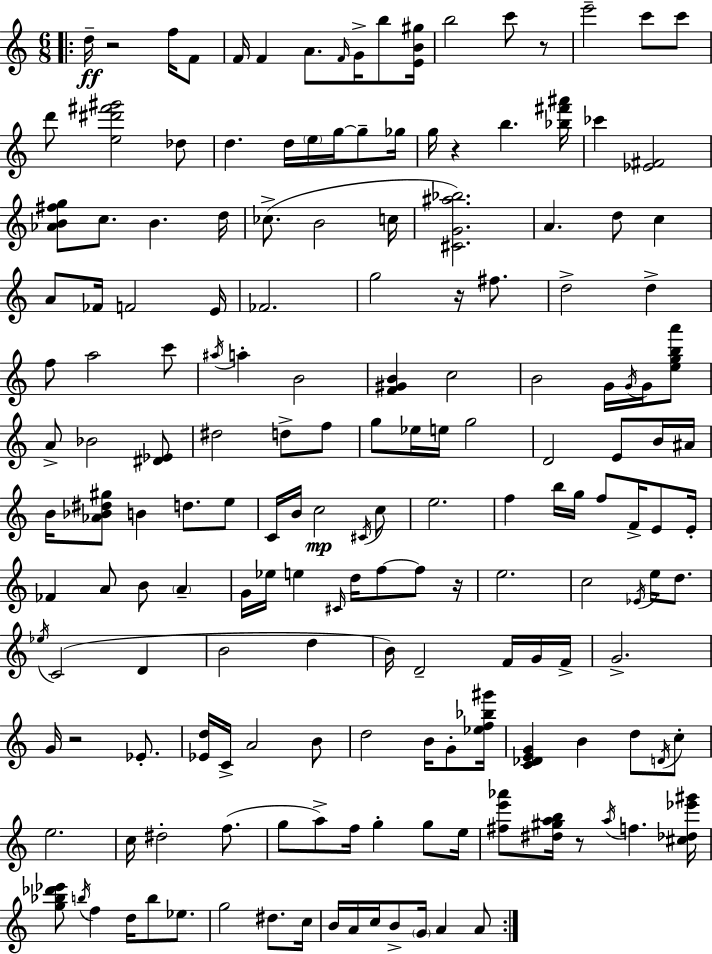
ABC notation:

X:1
T:
M:6/8
L:1/8
K:Am
|: !ff!!tenuto!d/2 z4 f/2 F | F/2 F2 A3/2 {F/2} !accent!G/2 b [EB^g]/2 | b4 c' z | !tenuto!e'4 c' c' |
d' [e^d'^f'^g']4 _d | d3 d/2 e/2 g/2- !tenuto!g _g/2 | g/2 z2 b3 [_b^f'^a']/2 | _c'2 [_E^F]4 |
[_AB^fg] c3/2 B3 d/2 | (!accent!_c3/2 B4 =c/2 | [^CG^a_b]6) | A3 d c2 |
A _F/2 =F4 E/2 | _F6 | g4 z/2 ^f3/2 | !accent!d4 !accent!d2 |
f a4 c' | {/^a/2} .=a2 B4 | [F^GB]2 c4 | B4 G/2 {/G/2} G/2 [egba'] |
!accent!A _B4 [^D_E] | ^d4 !accent!=d f | g _e/2 =e/2 g4 | D4 E B/2 ^A/2 |
B/2 [_A_B^d^g] =B2 =d3/2 e | C/2 B/2 !mp!c4 {/^C/2} =c | e6 | f2 b/2 g/2 f !accent!F/2 E .E/2 |
_F2 A B !tenuto!A2 | G/2 _e/2 =e2 {^C/2} d/2 f- f z/2 | e6 | c4 {/_E/2} =e/2 d3/2 |
{/_e/2} (C4 D2 | B4 d2 | B/2) !tenuto!D4 F/2 G/2 !accent!F/2 | !accent!G6 |
G/2 z4 ._E3/2 | [_Ed]/2 !accent!C/2 A4 B | d4 B/2 .G [_ef_b^g']/2 | [C_DEG]2 B2 =d {/=D/2} .c |
e6 | c/2 .^d4 (f3/2 | g !accent!a) f/2 .g2 g e/2 | [^fe'_a'] [^d^g=ab]/2 z {/=a/2} =f3 [^c_d_e'^g']/2 |
[g_b_d'_e'] {/=b/2} f2 =d/2 =b _e3/2 | g4 ^d3/2 c/2 | B/2 A/2 c/2 !accent!B G/2 A2 A :|